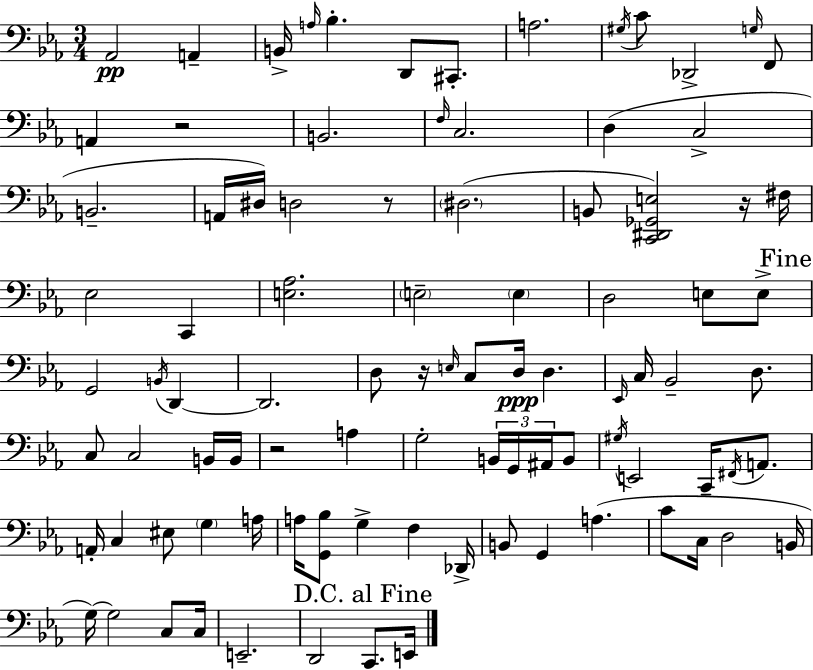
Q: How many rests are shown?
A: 5